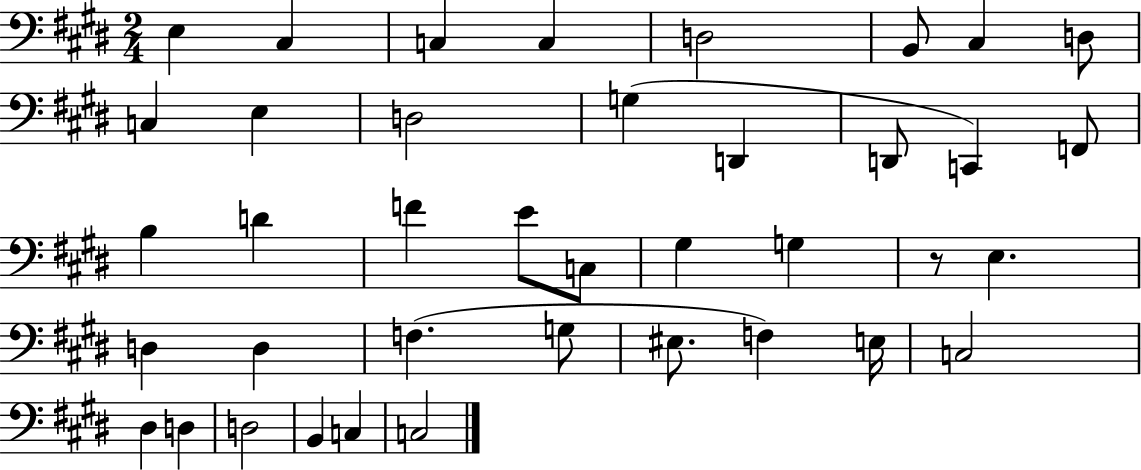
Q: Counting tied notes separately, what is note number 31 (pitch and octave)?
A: E3